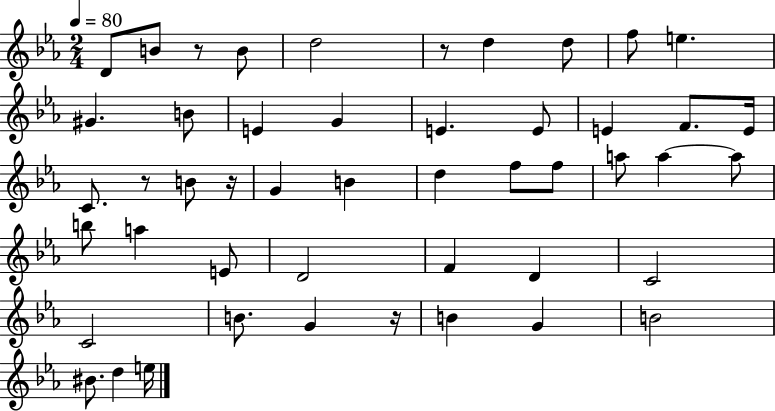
{
  \clef treble
  \numericTimeSignature
  \time 2/4
  \key ees \major
  \tempo 4 = 80
  d'8 b'8 r8 b'8 | d''2 | r8 d''4 d''8 | f''8 e''4. | \break gis'4. b'8 | e'4 g'4 | e'4. e'8 | e'4 f'8. e'16 | \break c'8. r8 b'8 r16 | g'4 b'4 | d''4 f''8 f''8 | a''8 a''4~ a''8 | \break b''8 a''4 e'8 | d'2 | f'4 d'4 | c'2 | \break c'2 | b'8. g'4 r16 | b'4 g'4 | b'2 | \break bis'8. d''4 e''16 | \bar "|."
}